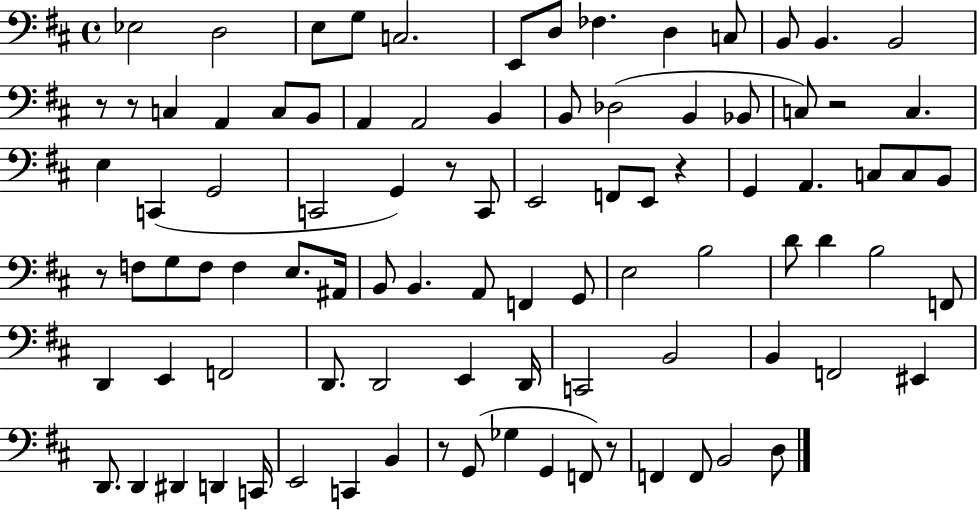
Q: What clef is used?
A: bass